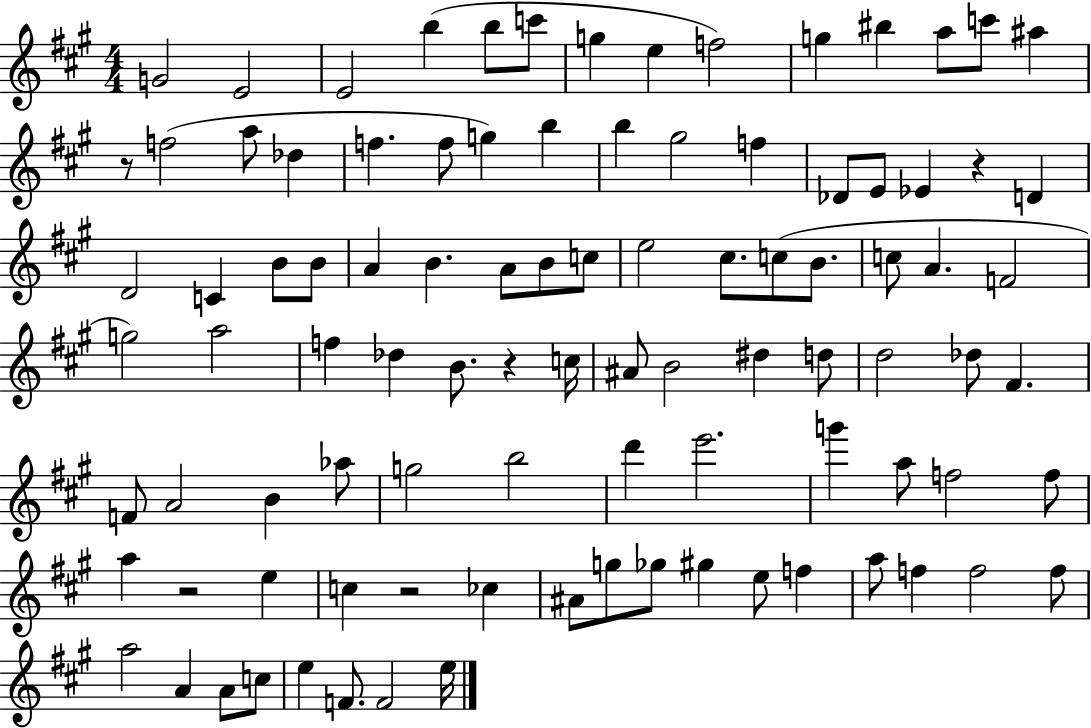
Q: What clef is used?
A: treble